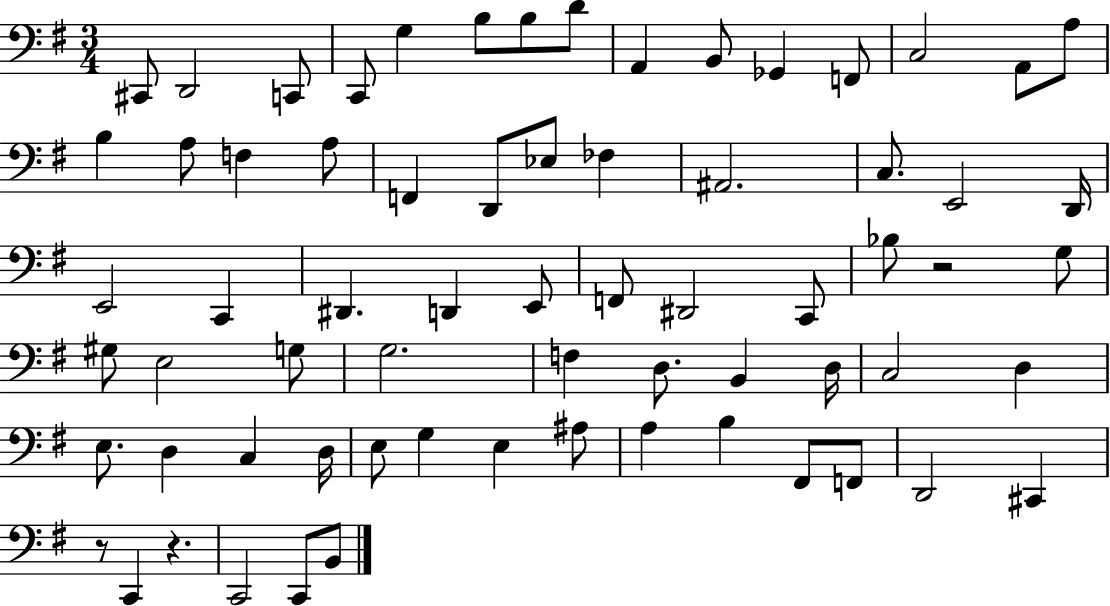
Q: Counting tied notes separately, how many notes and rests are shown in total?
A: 68